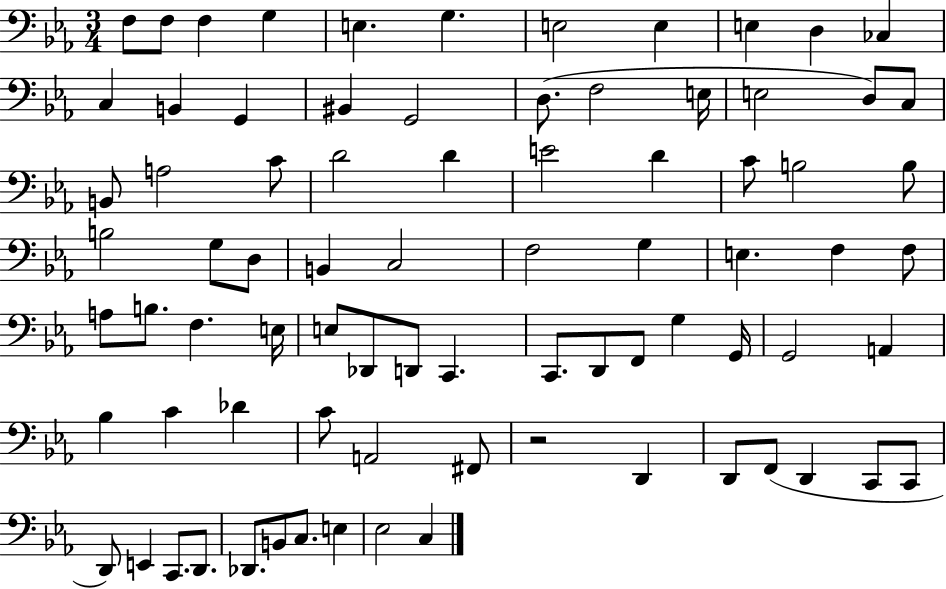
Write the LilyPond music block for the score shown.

{
  \clef bass
  \numericTimeSignature
  \time 3/4
  \key ees \major
  f8 f8 f4 g4 | e4. g4. | e2 e4 | e4 d4 ces4 | \break c4 b,4 g,4 | bis,4 g,2 | d8.( f2 e16 | e2 d8) c8 | \break b,8 a2 c'8 | d'2 d'4 | e'2 d'4 | c'8 b2 b8 | \break b2 g8 d8 | b,4 c2 | f2 g4 | e4. f4 f8 | \break a8 b8. f4. e16 | e8 des,8 d,8 c,4. | c,8. d,8 f,8 g4 g,16 | g,2 a,4 | \break bes4 c'4 des'4 | c'8 a,2 fis,8 | r2 d,4 | d,8 f,8( d,4 c,8 c,8 | \break d,8) e,4 c,8. d,8. | des,8. b,8 c8. e4 | ees2 c4 | \bar "|."
}